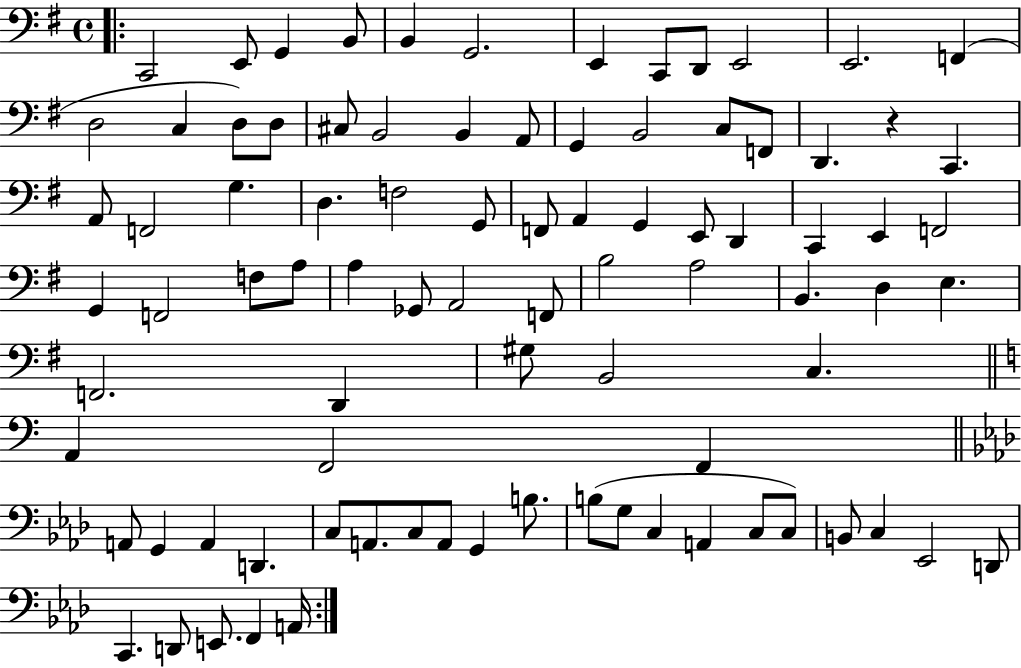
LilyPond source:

{
  \clef bass
  \time 4/4
  \defaultTimeSignature
  \key g \major
  \repeat volta 2 { \bar ".|:" c,2 e,8 g,4 b,8 | b,4 g,2. | e,4 c,8 d,8 e,2 | e,2. f,4( | \break d2 c4 d8) d8 | cis8 b,2 b,4 a,8 | g,4 b,2 c8 f,8 | d,4. r4 c,4. | \break a,8 f,2 g4. | d4. f2 g,8 | f,8 a,4 g,4 e,8 d,4 | c,4 e,4 f,2 | \break g,4 f,2 f8 a8 | a4 ges,8 a,2 f,8 | b2 a2 | b,4. d4 e4. | \break f,2. d,4 | gis8 b,2 c4. | \bar "||" \break \key c \major a,4 f,2 f,4 | \bar "||" \break \key aes \major a,8 g,4 a,4 d,4. | c8 a,8. c8 a,8 g,4 b8. | b8( g8 c4 a,4 c8 c8) | b,8 c4 ees,2 d,8 | \break c,4. d,8 e,8. f,4 a,16 | }
}